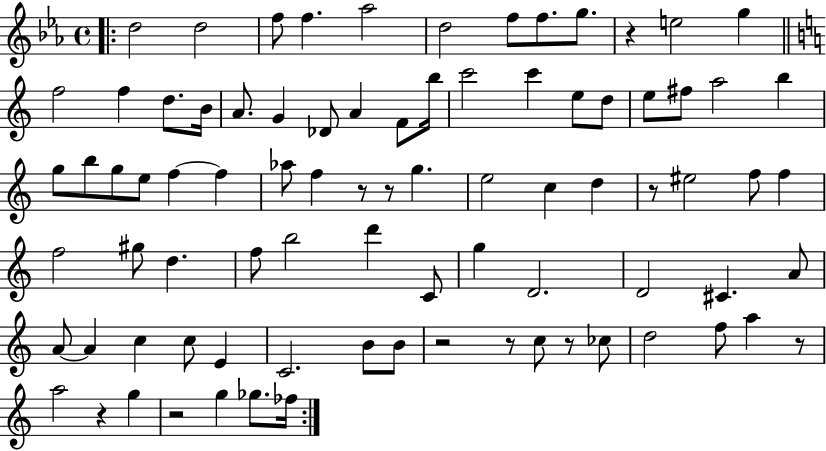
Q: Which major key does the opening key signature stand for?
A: Eb major